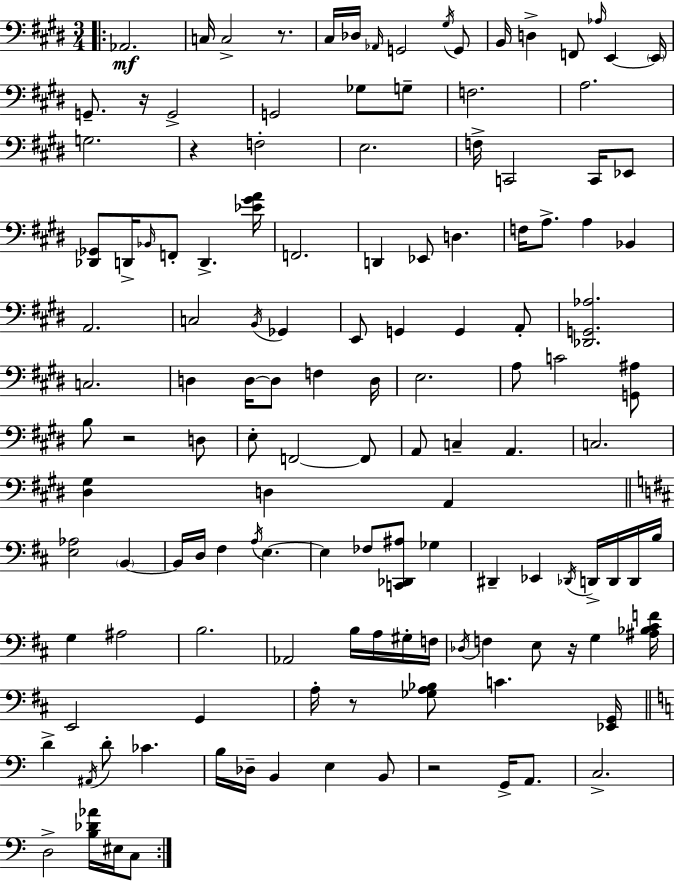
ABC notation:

X:1
T:
M:3/4
L:1/8
K:E clef=bass
|: !mf!_A,,6 | =C,/2 !accent!=C,4 z3/2 | C,/2 _D,/2 {_A,,/2} =G,,4 {/^G,/2} =G,, | B,,/2 !accent!=D,2 =F,, {_A,/2} E,,2- E,,/2 |
!tenuto!=G,,3/2 z/2 !accent!=G,,4 | =G,,4 _G, !tenuto!=G, | =F,6 | A,6 |
=G,6 | z2 .=F,4 | E,6 | !accent!=F,/2 =C,,4 =C,,/2 _E,, |
[_D,,_G,,] !accent!=D,,/2 {_B,,/2} .=F,, !accent!=D,,3 [_E^GA]/2 | =F,,6 | =D,,2 _E,, =D,3 | =F,/2 !accent!A,3/2 A,2 _B,,2 |
A,,6 | =C,4 {/B,,/2} _G,,2 | E,, =G,,2 =G,,2 .A,, | [_D,,=G,,_A,]6 |
=C,6 | =D,2 =D,/2- =D, =F,2 =D,/2 | E,6 | A, =C4 [=G,,^A,] |
B, z4 =D, | .E, =F,,4- =F,, | A,, !tenuto!=C,2 A,,3 | =C,6 |
[D,G,]2 =D,2 A,,2 ||
K:D clef=bass
[E,_A,]4 B,,2- | B,,/2 D,/2 F,2 {/A,/2} E,3- | E,2 _F, [=C,,_D,,^A,] _G,2 | !tenuto!^D,,2 _E,,2 {/_D,,/2} !accent!=D,,/2 =D,,/2 =D,,/2 B,/2 |
G,2 ^A,4 | B,6 | _A,,4 B,/2 =A,/2 .^G,/2 =F,/2 | {/_D,/2} =F,2 E, z/2 G,2 [^A,_B,C=F]/2 |
E,,4 G,,2 | .A,/2 z [_G,A,_B,] =C3 [_E,,=G,,]/2 ||
K:C clef=bass
!accent!D2 {/^A,,/2} .D _C3 | B,/2 !tenuto!_D,/2 B,,2 E,2 B,, | z4 !accent!G,,/2 A,,3/2 | !accent!C,6 |
!accent!D,4 [B,_D_A]/2 ^E,/2 C, :|